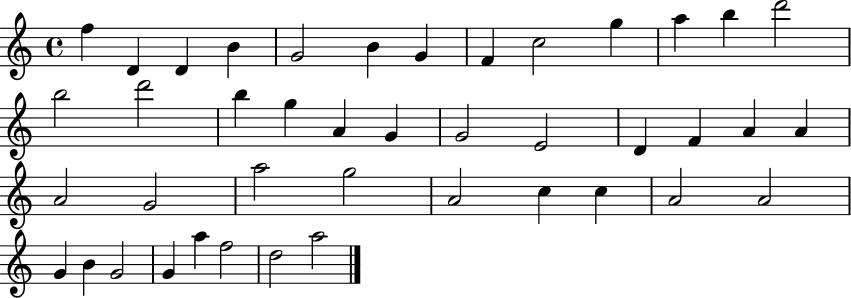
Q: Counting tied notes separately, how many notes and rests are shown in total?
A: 42